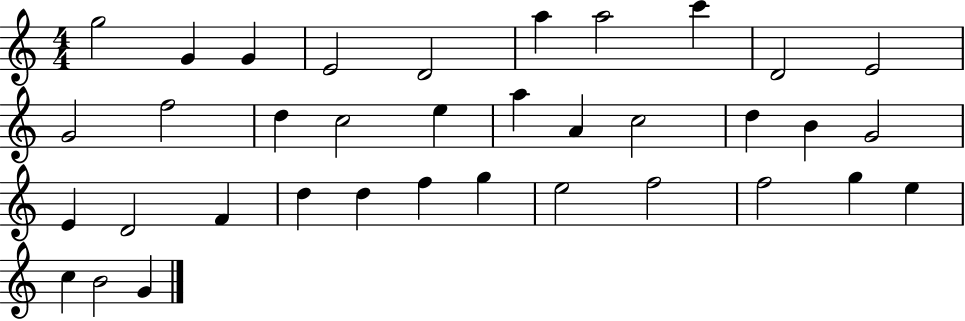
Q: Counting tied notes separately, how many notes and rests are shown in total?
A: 36